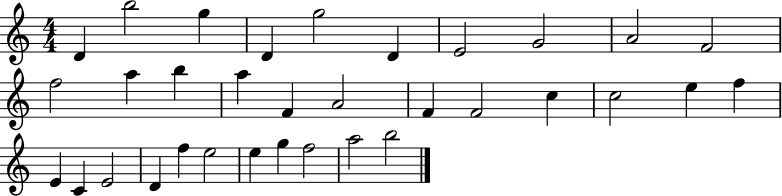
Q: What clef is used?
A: treble